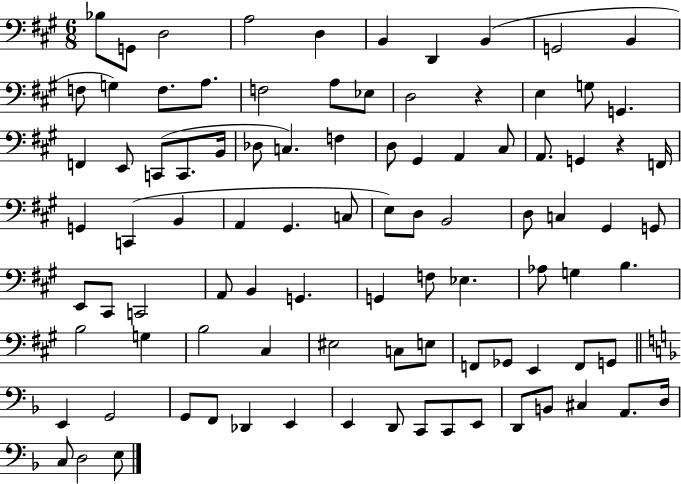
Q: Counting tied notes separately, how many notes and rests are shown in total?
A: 94